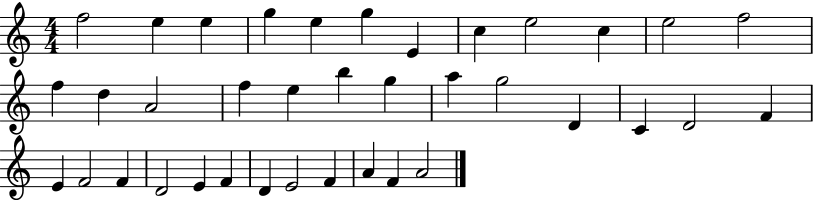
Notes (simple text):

F5/h E5/q E5/q G5/q E5/q G5/q E4/q C5/q E5/h C5/q E5/h F5/h F5/q D5/q A4/h F5/q E5/q B5/q G5/q A5/q G5/h D4/q C4/q D4/h F4/q E4/q F4/h F4/q D4/h E4/q F4/q D4/q E4/h F4/q A4/q F4/q A4/h